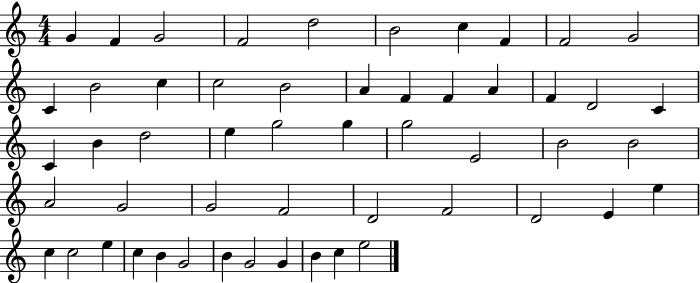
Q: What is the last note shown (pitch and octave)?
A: E5